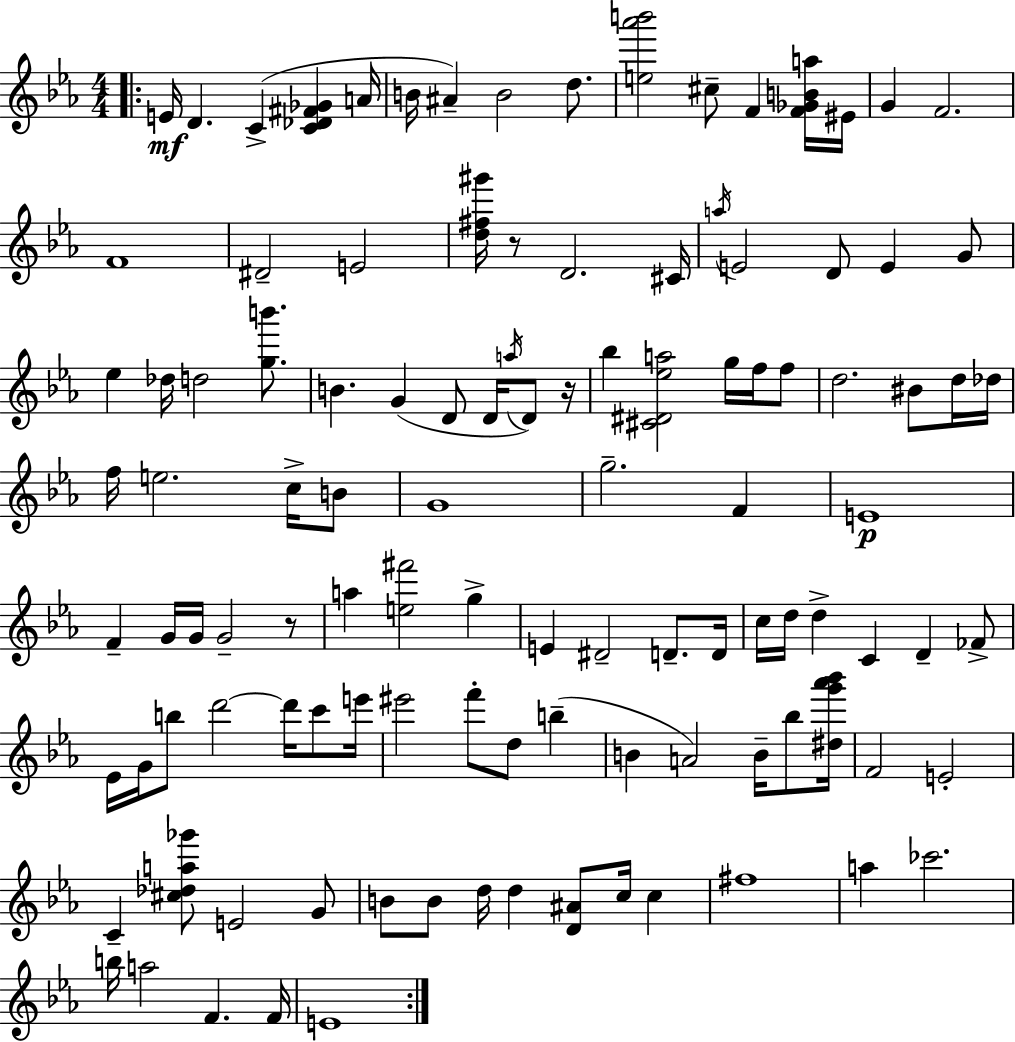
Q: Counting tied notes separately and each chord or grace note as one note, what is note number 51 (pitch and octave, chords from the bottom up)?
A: G4